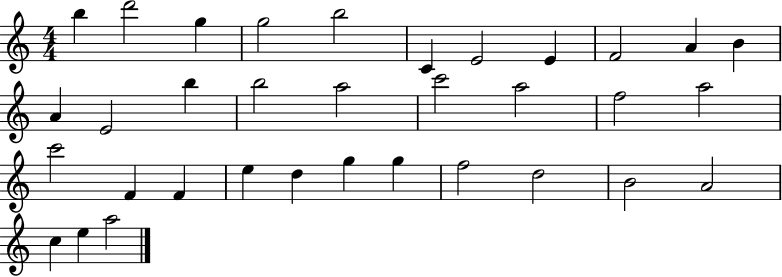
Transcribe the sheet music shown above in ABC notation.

X:1
T:
M:4/4
L:1/8
K:C
b2 d'4 g2 | g4 b4 | C2 E4 E2 | F4 A2 B2 |
A2 E4 b2 | b4 a4 | c'4 a4 | f4 a4 |
c'4 F2 F2 | e2 d2 g2 g2 | f4 d4 | B4 A4 |
c2 e2 a4 |]